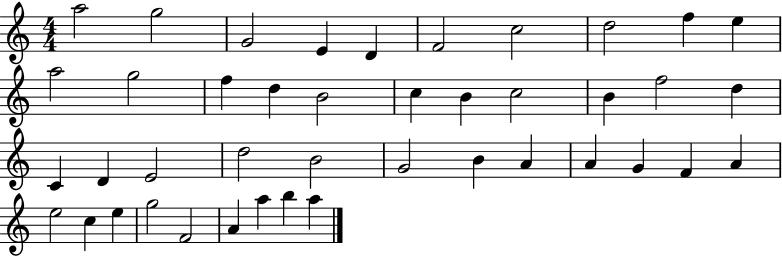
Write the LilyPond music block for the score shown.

{
  \clef treble
  \numericTimeSignature
  \time 4/4
  \key c \major
  a''2 g''2 | g'2 e'4 d'4 | f'2 c''2 | d''2 f''4 e''4 | \break a''2 g''2 | f''4 d''4 b'2 | c''4 b'4 c''2 | b'4 f''2 d''4 | \break c'4 d'4 e'2 | d''2 b'2 | g'2 b'4 a'4 | a'4 g'4 f'4 a'4 | \break e''2 c''4 e''4 | g''2 f'2 | a'4 a''4 b''4 a''4 | \bar "|."
}